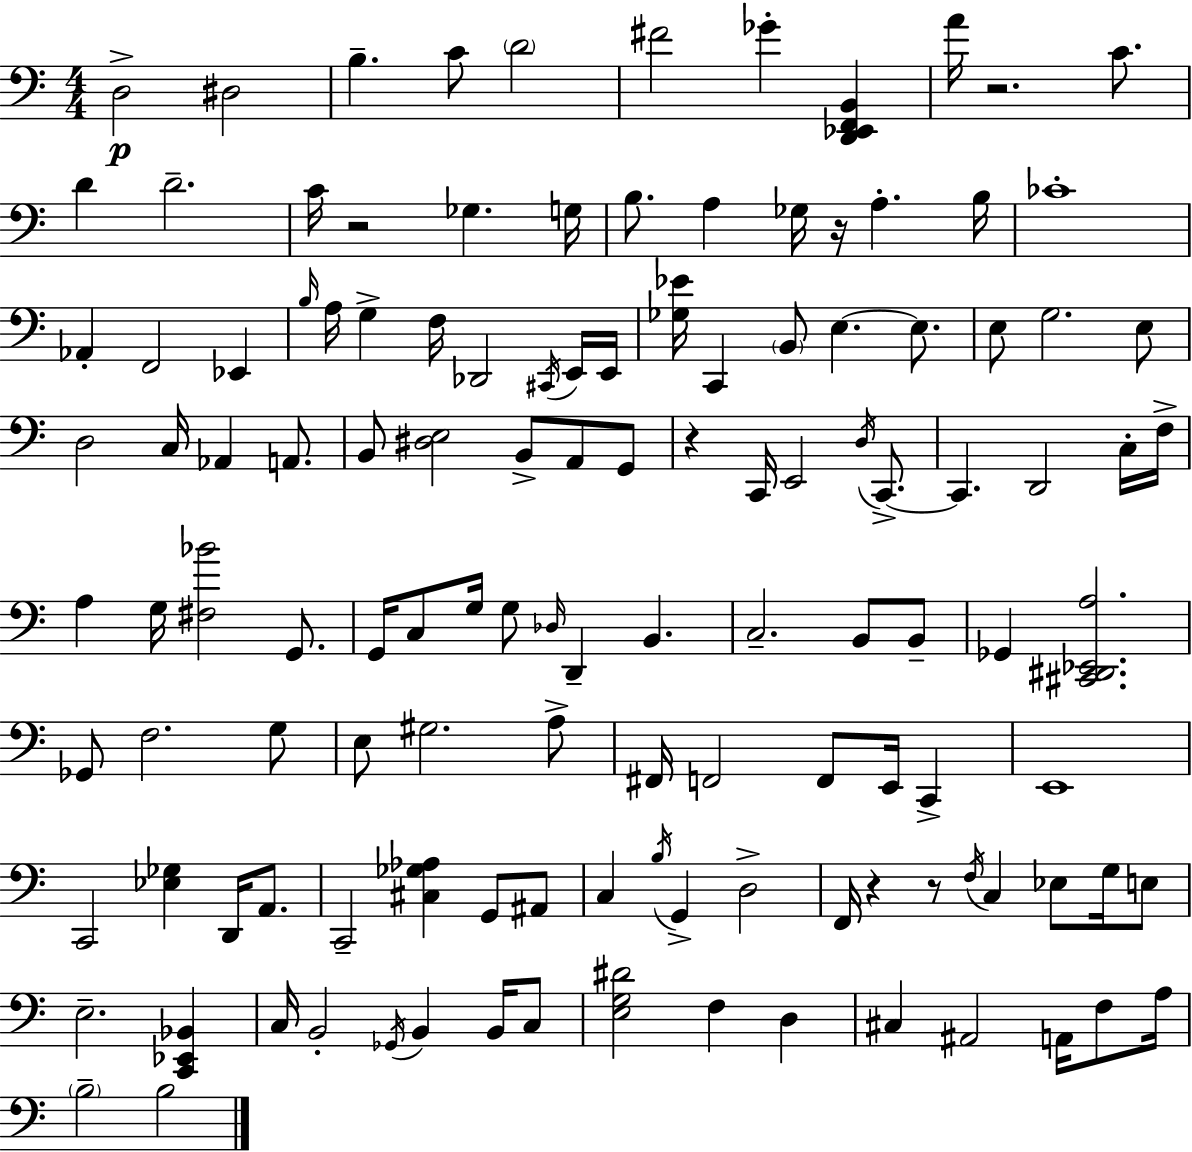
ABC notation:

X:1
T:
M:4/4
L:1/8
K:Am clef=bass
!p!!accent!D,4 ^D,4 | !tenuto!B,3 C D4 | ^F4 ._G2 [D,,_E,,=F,,B,,]2 | A/2 z6 C3/2 |
D2 !tenuto!D6 | C/2 z4 _G,3 =G,/2 | B,3/2 A,2 _G,/2 z/2 .A,3 B,/2 | ._C8 |
._A,,2 F,,4 _E,,2 | {B,/2} A,/2 !accent!G,2 F,/2 _D,,4 {/^C,,/2} E,,/2 E,,/2 | [_G,_E]/2 C,,2 B,, =E,3- =E,3/2 | E, G,6 E, |
D,4 C,/2 _A,,2 =A,,3/2 | B,, [^D,E,]4 !accent!B,, A,, G,, | z2 C,,/2 E,,4 {/D,/2} !accent!C,,3/2- | C,,3 D,,4 .C,/2 !accent!F,/2 |
A,2 G,/2 [^F,_B]4 G,,3/2 | G,,/2 C, G,/2 G, {_D,/2} !tenuto!=D,,2 B,,3 | !tenuto!C,6 B,, !tenuto!B,, | _G,,2 [^C,,^D,,_E,,A,]6 |
_G,, F,6 =G, | E, ^G,6 !accent!A, | ^F,,/2 =F,,4 =F,, E,,/2 !accent!C,,2 | E,,8 |
C,,4 [_E,_G,]2 D,,/2 A,,3/2 | !tenuto!C,,4 [^C,_G,_A,]2 =G,, ^A,, | C,2 {/B,/2} !accent!G,,2 !accent!D,4 | F,,/2 z2 z {/F,/2} C,2 _E, G,/2 =E, |
!tenuto!E,6 [C,,_E,,_B,,]2 | C,/2 .B,,4 {/_G,,/2} B,,2 B,,/2 C, | [E,G,^D]4 F,2 =D,2 | ^C,2 ^A,,4 =A,,/2 F, =A,/2 |
!tenuto!B,4 B,4 |]